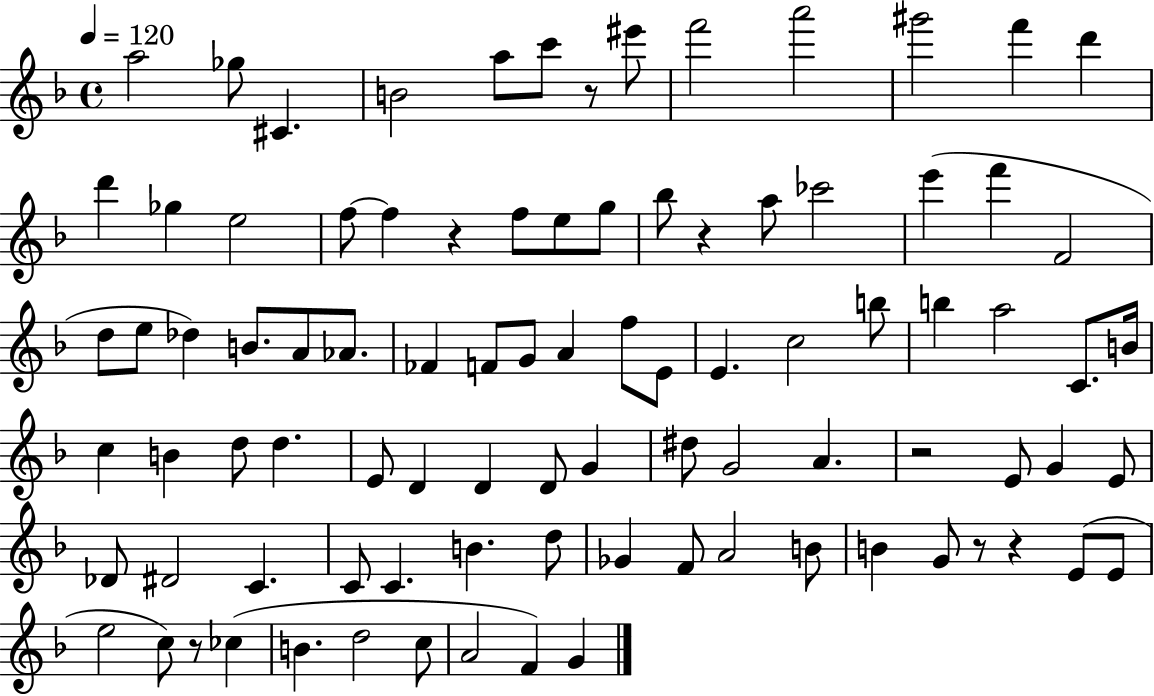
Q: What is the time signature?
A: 4/4